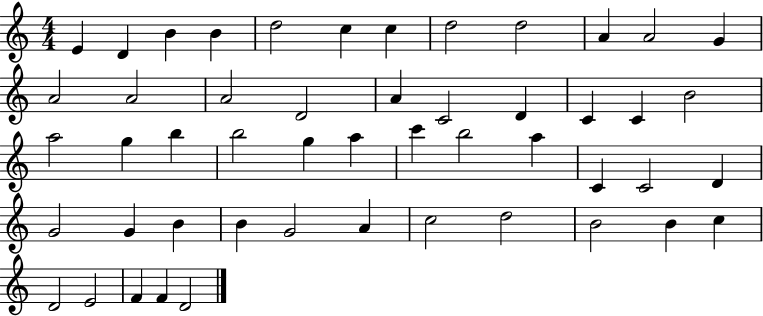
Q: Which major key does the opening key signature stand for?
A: C major